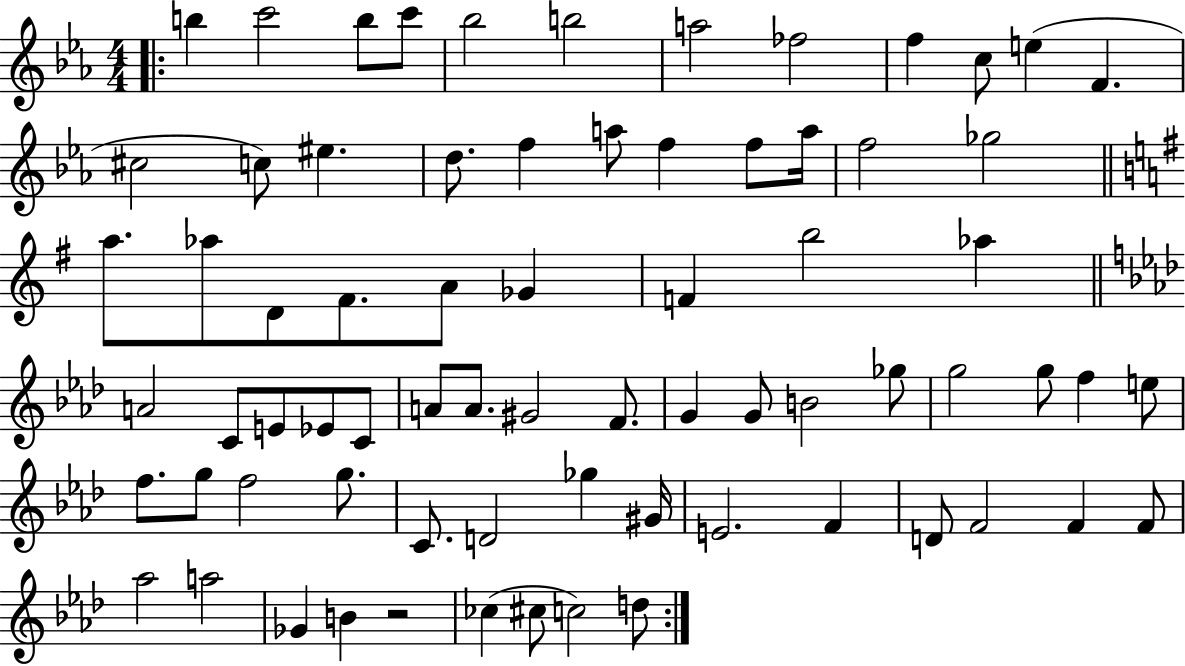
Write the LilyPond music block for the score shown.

{
  \clef treble
  \numericTimeSignature
  \time 4/4
  \key ees \major
  \repeat volta 2 { \bar ".|:" b''4 c'''2 b''8 c'''8 | bes''2 b''2 | a''2 fes''2 | f''4 c''8 e''4( f'4. | \break cis''2 c''8) eis''4. | d''8. f''4 a''8 f''4 f''8 a''16 | f''2 ges''2 | \bar "||" \break \key g \major a''8. aes''8 d'8 fis'8. a'8 ges'4 | f'4 b''2 aes''4 | \bar "||" \break \key f \minor a'2 c'8 e'8 ees'8 c'8 | a'8 a'8. gis'2 f'8. | g'4 g'8 b'2 ges''8 | g''2 g''8 f''4 e''8 | \break f''8. g''8 f''2 g''8. | c'8. d'2 ges''4 gis'16 | e'2. f'4 | d'8 f'2 f'4 f'8 | \break aes''2 a''2 | ges'4 b'4 r2 | ces''4( cis''8 c''2) d''8 | }
}